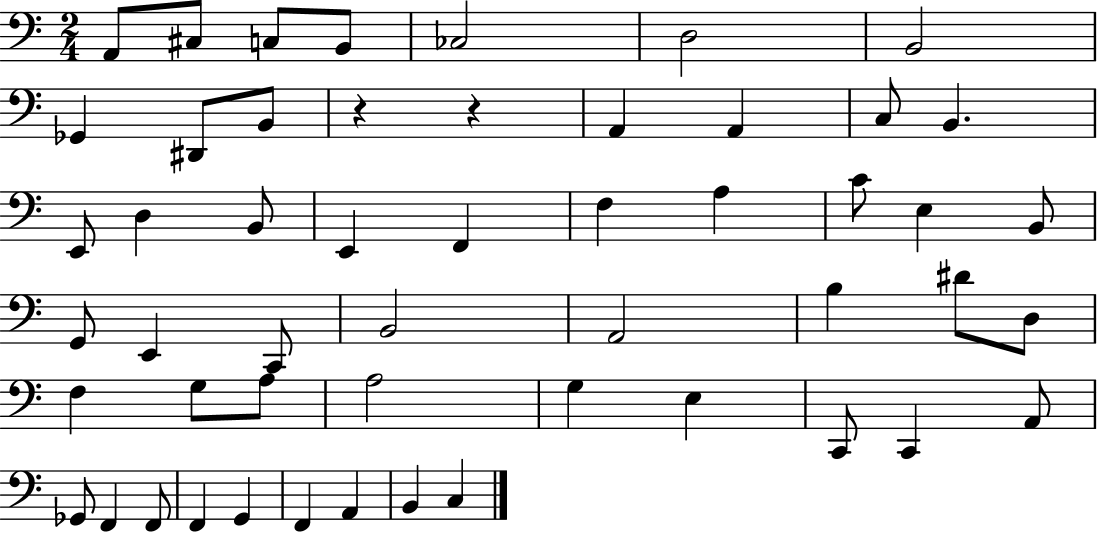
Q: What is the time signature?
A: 2/4